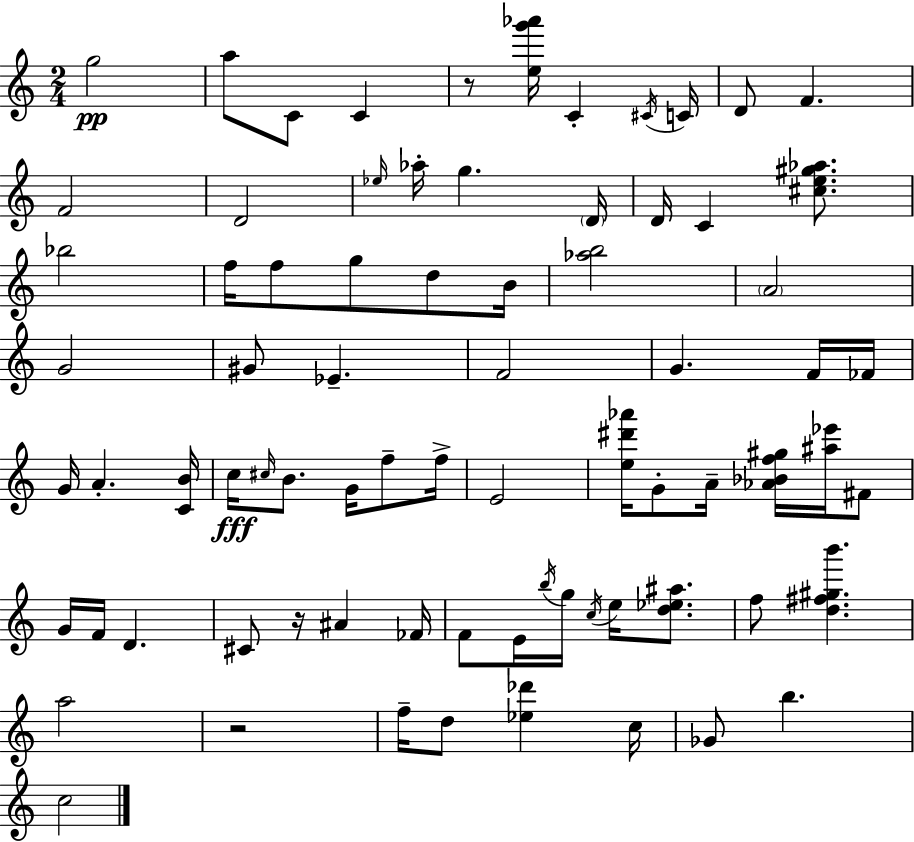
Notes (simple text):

G5/h A5/e C4/e C4/q R/e [E5,G6,Ab6]/s C4/q {C#4/s} C4/s D4/e F4/q. F4/h D4/h {Eb5/s} Ab5/s G5/q. D4/s D4/s C4/q [C#5,E5,G#5,Ab5]/e. Bb5/h F5/s F5/e G5/e D5/e B4/s [Ab5,B5]/h A4/h G4/h G#4/e Eb4/q. F4/h G4/q. F4/s Fb4/s G4/s A4/q. [C4,B4]/s C5/s {C#5/s} B4/e. G4/s F5/e F5/s E4/h [E5,D#6,Ab6]/s G4/e A4/s [Ab4,Bb4,F5,G#5]/s [A#5,Eb6]/s F#4/e G4/s F4/s D4/q. C#4/e R/s A#4/q Fb4/s F4/e E4/s {B5/s} G5/s {C5/s} E5/s [D5,Eb5,A#5]/e. F5/e [D5,F#5,G#5,B6]/q. A5/h R/h F5/s D5/e [Eb5,Db6]/q C5/s Gb4/e B5/q. C5/h